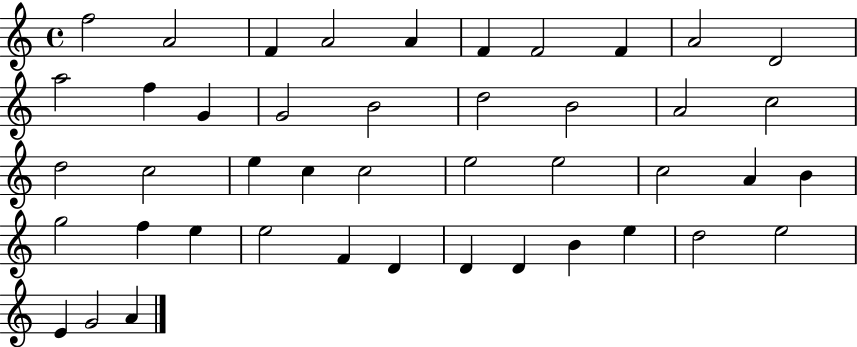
F5/h A4/h F4/q A4/h A4/q F4/q F4/h F4/q A4/h D4/h A5/h F5/q G4/q G4/h B4/h D5/h B4/h A4/h C5/h D5/h C5/h E5/q C5/q C5/h E5/h E5/h C5/h A4/q B4/q G5/h F5/q E5/q E5/h F4/q D4/q D4/q D4/q B4/q E5/q D5/h E5/h E4/q G4/h A4/q